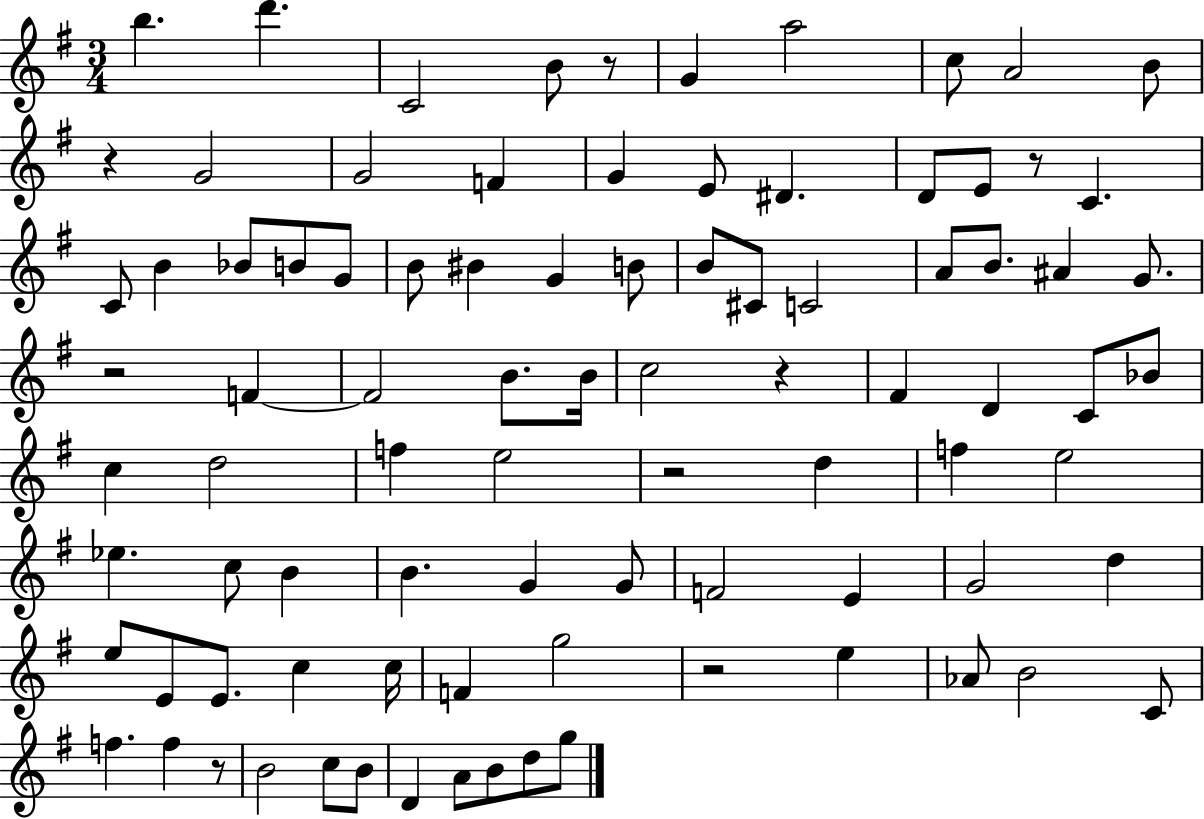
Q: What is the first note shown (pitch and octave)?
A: B5